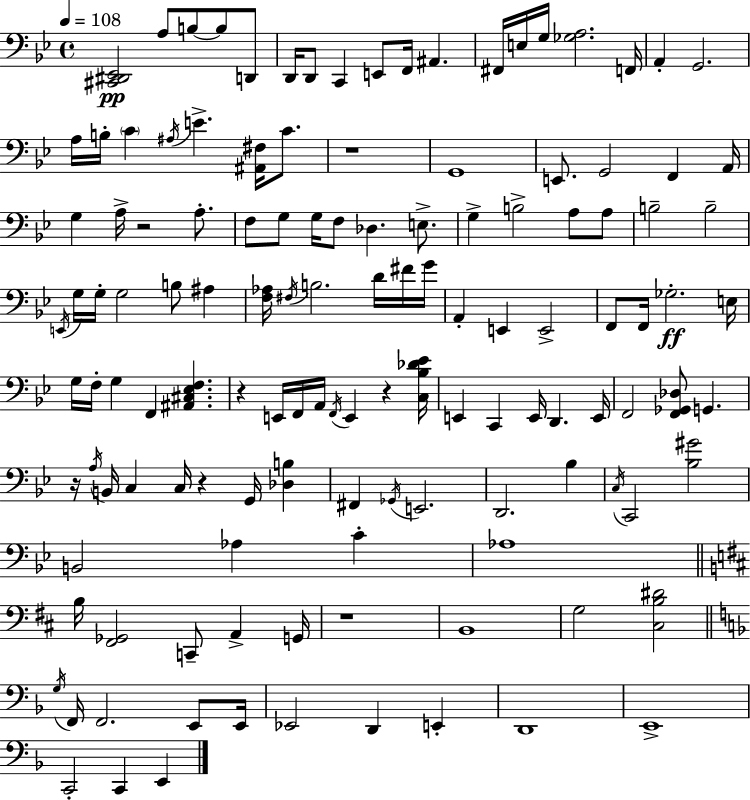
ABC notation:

X:1
T:
M:C
L:1/8
Q:1/4=108
K:Bb clef=bass
!pp![^C,,^D,,E,,]4 A, =B,- =B, =D,, | D,,/2 D,, C,,2 =E,, F,,/2 ^A,,3 | ^F,,/2 =E,/2 G,/2 [_G,A,]6 =F,,/2 | .A,,2 G,,6 |
A,/2 .=B,/2 C2 {/^A,/2} !accent!=E3 [^A,,^F,]/2 C3/2 | z8 | G,,8 | =E,,3/2 G,,4 F,,2 A,,/2 |
G,2 !accent!A,/2 z4 .A,3/2 | F, G, G,/2 F, _D,3 !accent!=E,3/2 | !accent!G,2 !accent!=B,4 A, A, | !tenuto!=B,4 !tenuto!=B,4 |
{/=E,,/2} G,/2 .G,/2 G,4 =B, ^A,2 | [F,_A,]/2 {/^F,/2} =B,6 D/2 ^F/2 G/2 | .A,,2 =E,,2 !accent!=E,,4 | F,, F,,/2 !ff!._G,6 =E,/2 |
G,/2 .F,/2 G,2 F,,2 [^A,,^C,E,F,]3 | z2 =E,,/2 F,,/2 A,,/2 {/F,,/2} =E,,2 z2 [C,B,_D_E]/2 | =E,,2 C,,2 =E,,/2 D,,3 =E,,/2 | F,,4 [F,,_G,,_D,] =G,,3 |
z/2 {/A,/2} =B,,/2 C,2 C,/2 z2 G,,/2 [_D,=B,]2 | ^F,,2 {/_G,,/2} =E,,6 | D,,6 B,2 | {/C,/2} C,,4 [B,^G]4 |
=B,,4 _A,2 .C2 | _A,8 ||
K:D clef=bass
B,/2 [F,,_G,,]4 !tenuto!=C,, !accent!A,,2 =G,,/2 | z8 | B,,8 | G,4 [C,B,^D]4 ||
K:F clef=bass
{/G,/2} F,,/2 F,,6 E,, E,,/2 | _E,,4 D,,2 .=E,,2 | D,,8 | !accent!E,,8 |
.C,,4 C,,2 E,,2 |]